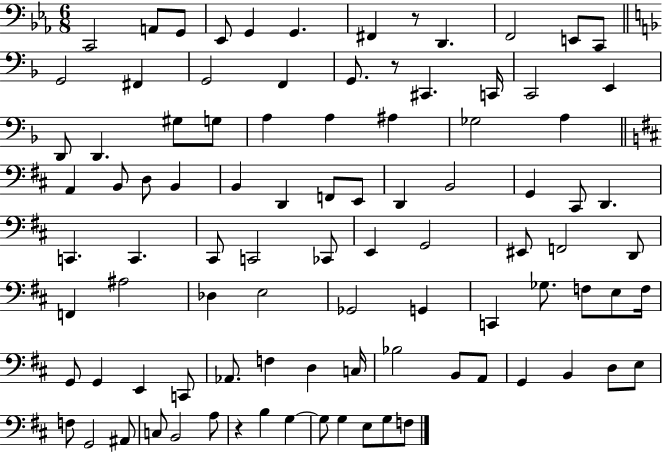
{
  \clef bass
  \numericTimeSignature
  \time 6/8
  \key ees \major
  c,2 a,8 g,8 | ees,8 g,4 g,4. | fis,4 r8 d,4. | f,2 e,8 c,8 | \break \bar "||" \break \key f \major g,2 fis,4 | g,2 f,4 | g,8. r8 cis,4. c,16 | c,2 e,4 | \break d,8 d,4. gis8 g8 | a4 a4 ais4 | ges2 a4 | \bar "||" \break \key b \minor a,4 b,8 d8 b,4 | b,4 d,4 f,8 e,8 | d,4 b,2 | g,4 cis,8 d,4. | \break c,4. c,4. | cis,8 c,2 ces,8 | e,4 g,2 | eis,8 f,2 d,8 | \break f,4 ais2 | des4 e2 | ges,2 g,4 | c,4 ges8. f8 e8 f16 | \break g,8 g,4 e,4 c,8 | aes,8. f4 d4 c16 | bes2 b,8 a,8 | g,4 b,4 d8 e8 | \break f8 g,2 ais,8 | c8 b,2 a8 | r4 b4 g4~ | g8 g4 e8 g8 f8 | \break \bar "|."
}